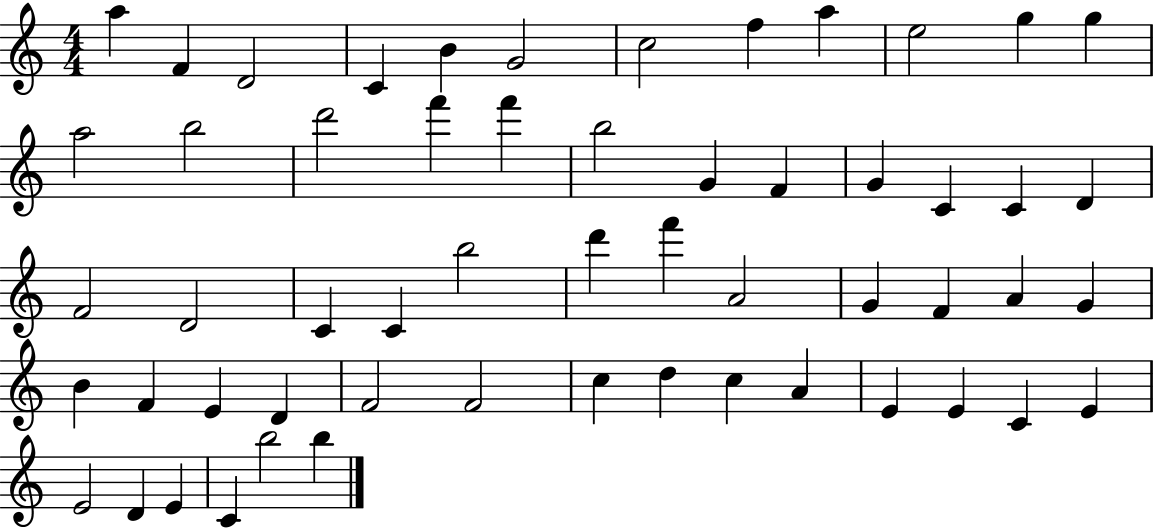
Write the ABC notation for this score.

X:1
T:
M:4/4
L:1/8
K:C
a2 F2 D4 | C2 B2 G4 | c4 f2 a2 | e4 g2 g2 |
a4 b4 | d'4 f'2 f'2 | b4 G2 F2 | G2 C2 C2 D2 |
F4 D4 | C2 C2 b4 | d'2 f'2 A4 | G2 F2 A2 G2 |
B2 F2 E2 D2 | F4 F4 | c2 d2 c2 A2 | E2 E2 C2 E2 |
E4 D2 E2 | C2 b4 b2 |]